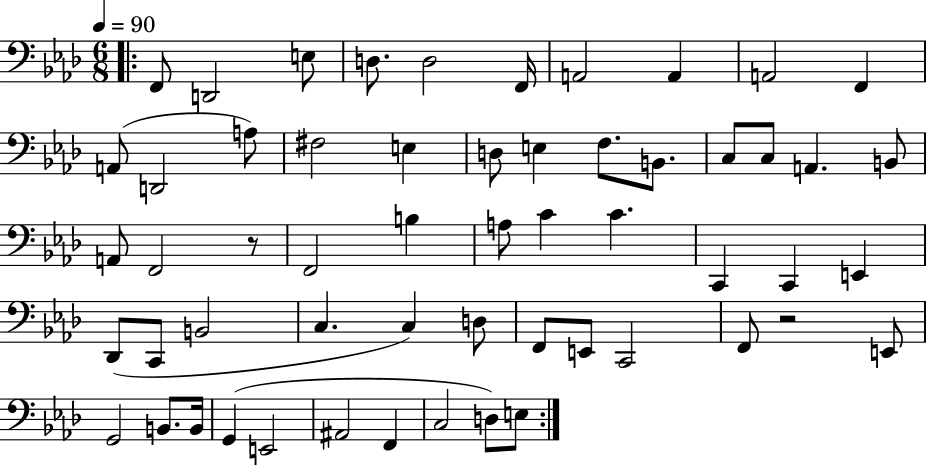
F2/e D2/h E3/e D3/e. D3/h F2/s A2/h A2/q A2/h F2/q A2/e D2/h A3/e F#3/h E3/q D3/e E3/q F3/e. B2/e. C3/e C3/e A2/q. B2/e A2/e F2/h R/e F2/h B3/q A3/e C4/q C4/q. C2/q C2/q E2/q Db2/e C2/e B2/h C3/q. C3/q D3/e F2/e E2/e C2/h F2/e R/h E2/e G2/h B2/e. B2/s G2/q E2/h A#2/h F2/q C3/h D3/e E3/e